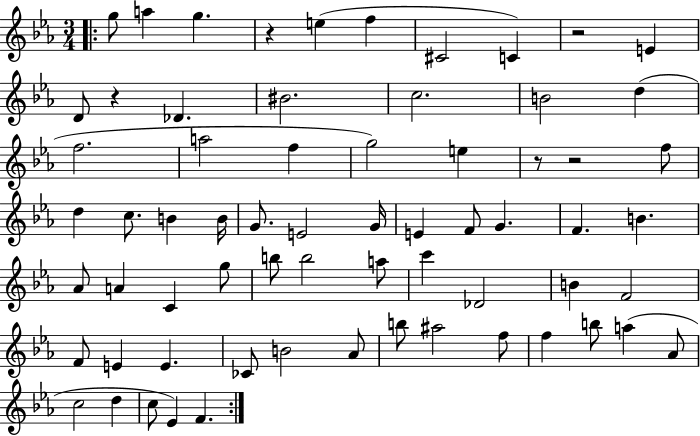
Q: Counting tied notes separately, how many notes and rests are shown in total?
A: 66